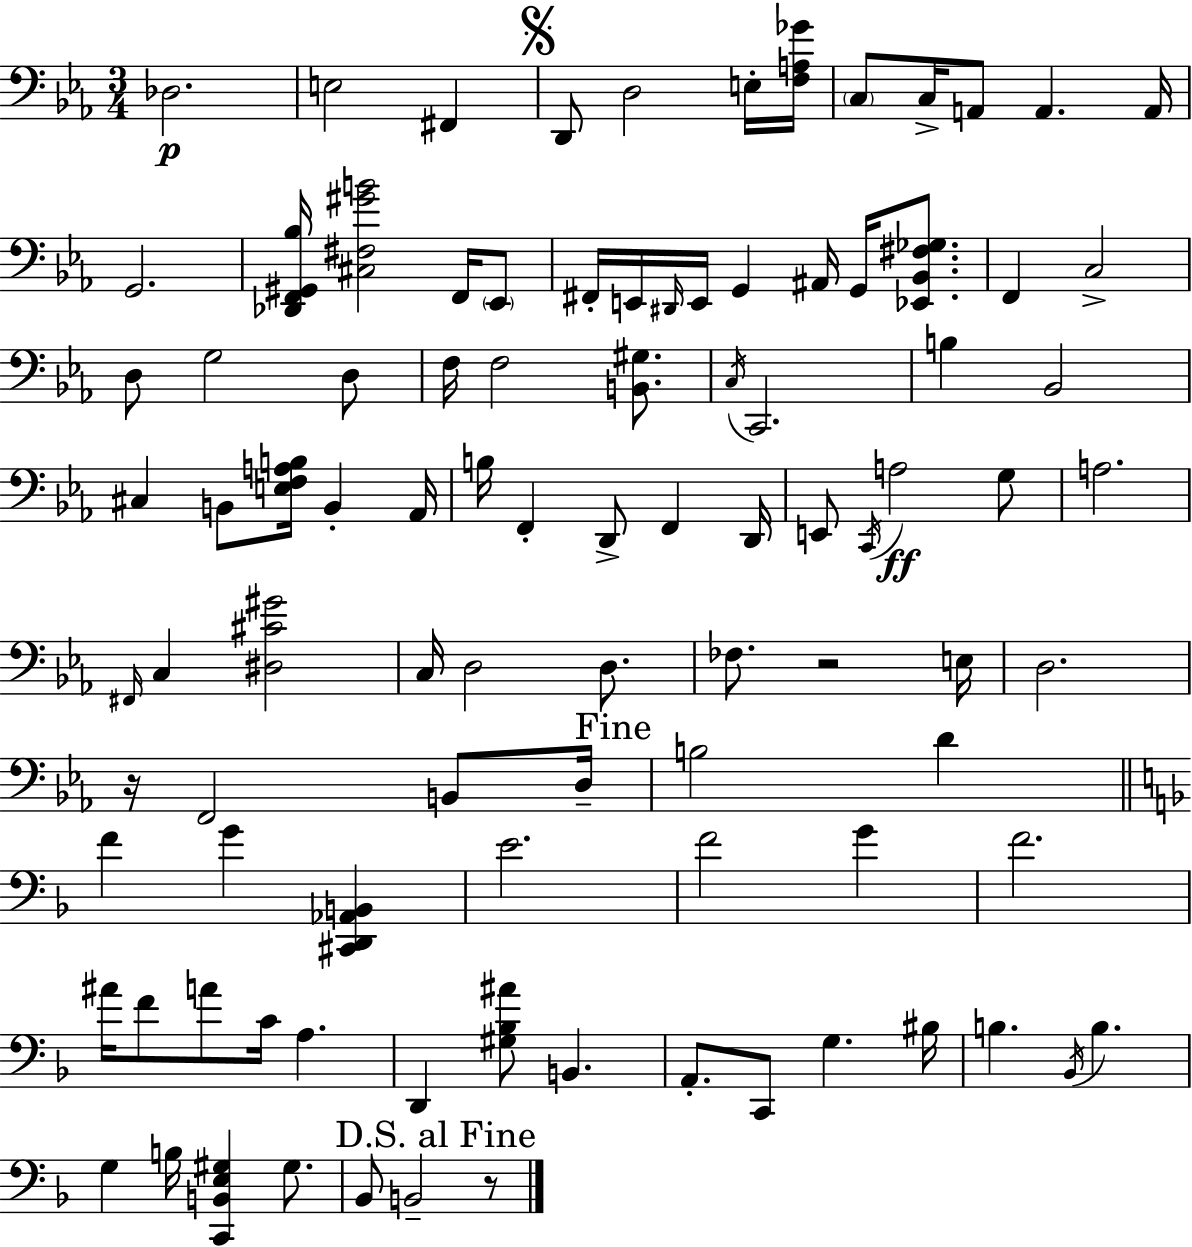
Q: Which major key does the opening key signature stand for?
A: Eb major